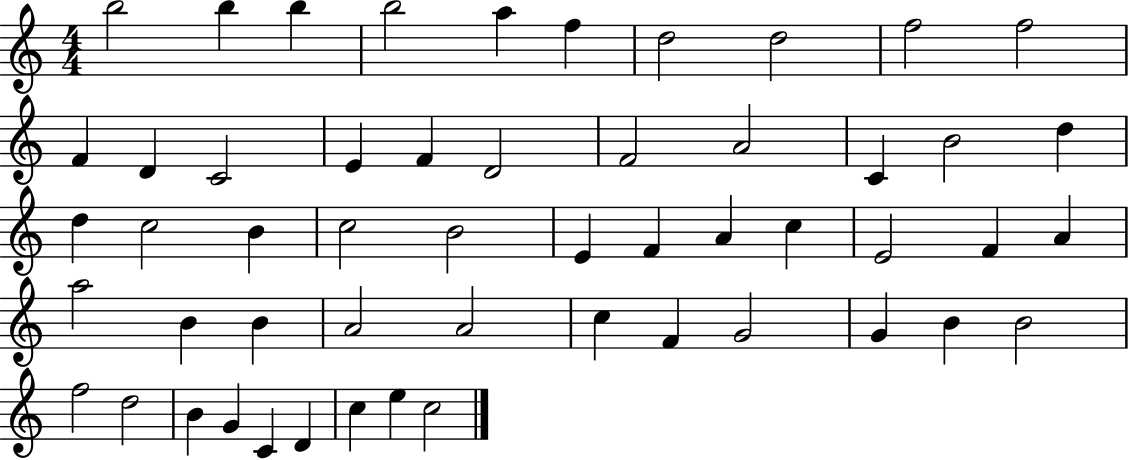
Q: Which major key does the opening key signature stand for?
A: C major